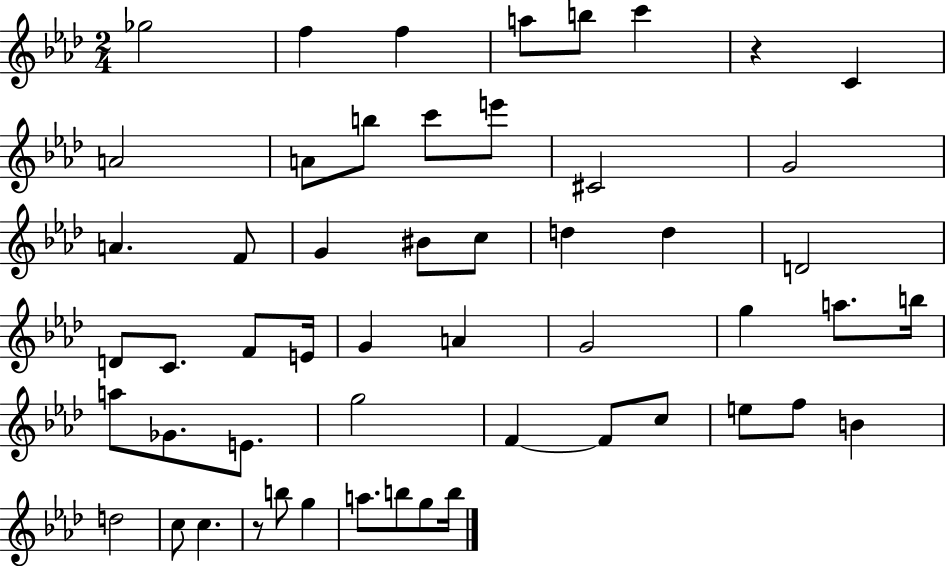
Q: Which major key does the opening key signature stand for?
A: Ab major